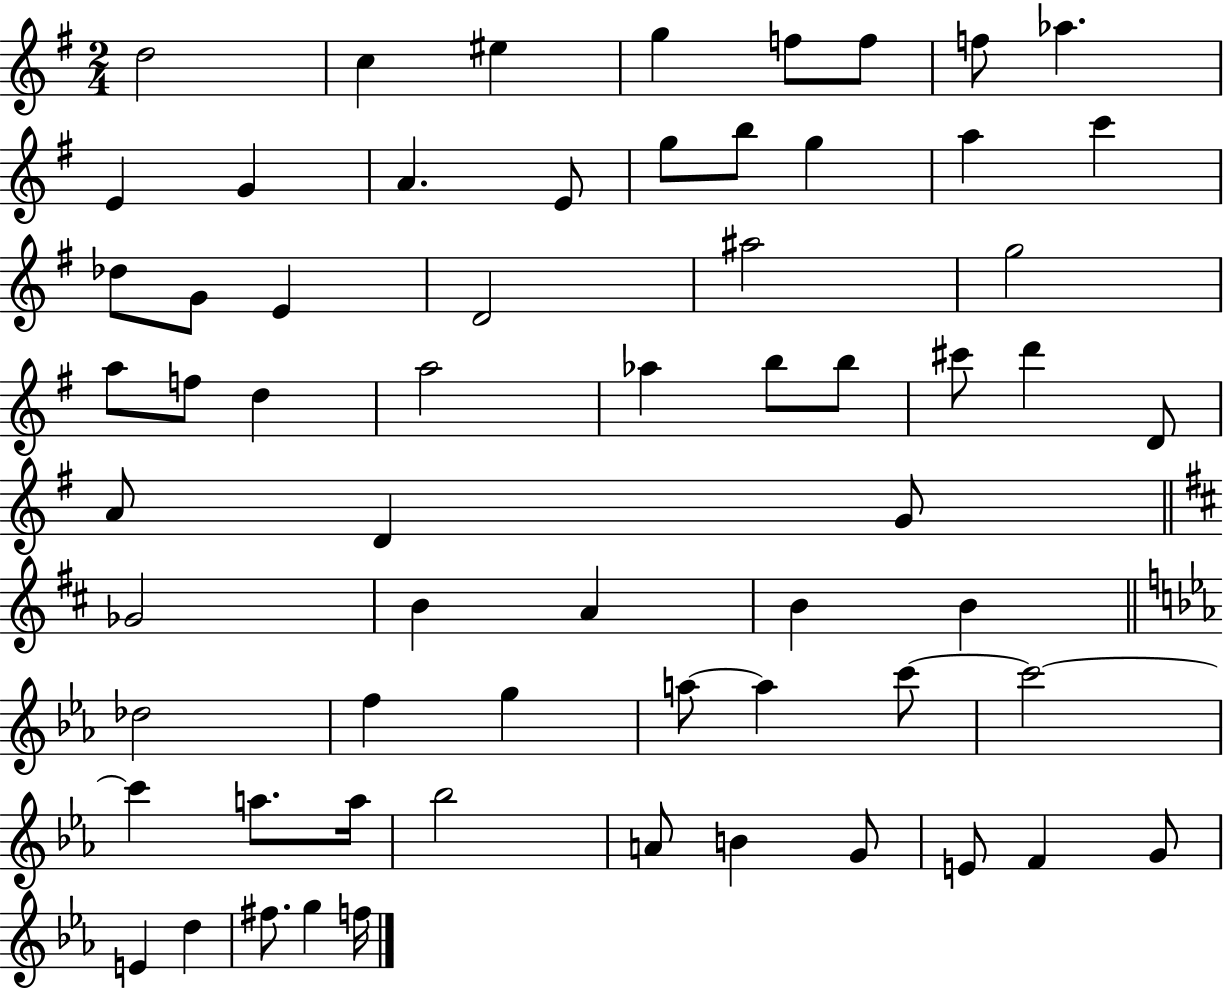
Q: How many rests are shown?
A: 0